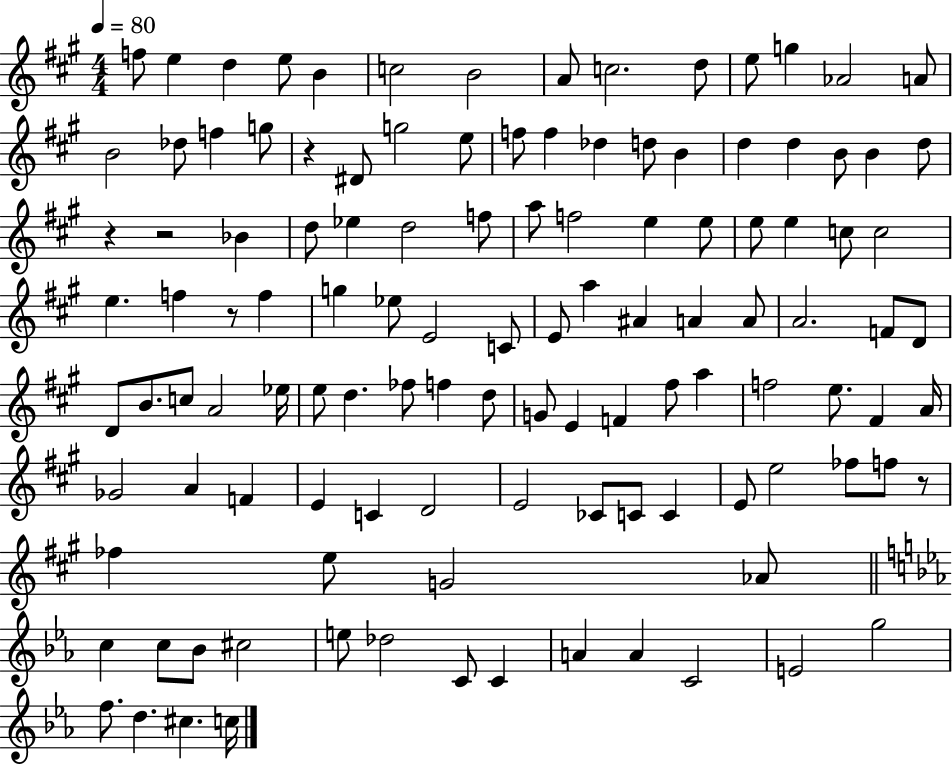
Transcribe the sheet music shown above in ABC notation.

X:1
T:
M:4/4
L:1/8
Q:1/4=80
K:A
=f e2 d2 e B2 | =c4 B4 | A =c6 d | e =g2 _A4 =A |
B4 _d =f2 =g | z2 ^D =g4 e | =f =f2 _d2 =d B2 | d2 d2 B B2 d |
z2 z4 _B2 | d _e2 d4 =f | a =f4 e2 e | e e2 =c =c4 |
e3 =f2 z =f2 | =g2 _e =E4 =C | E a2 ^A2 =A2 =A | A6 =F D |
D B3/2 =c A4 _e/2 | e d3 _f =f2 d | =G E2 =F2 ^f a2 | =f4 e3/2 ^F2 A/2 |
_G4 A2 =F2 | E2 =C2 D4 | E4 _C =C =C2 | E e4 _f =f z |
_f2 e =G4 _A ||
K:Eb
c2 c B ^c4 | =e _d4 C C2 | =A2 =A2 C4 | =E4 g4 |
f3/2 d3 ^c3 =c/2 |]